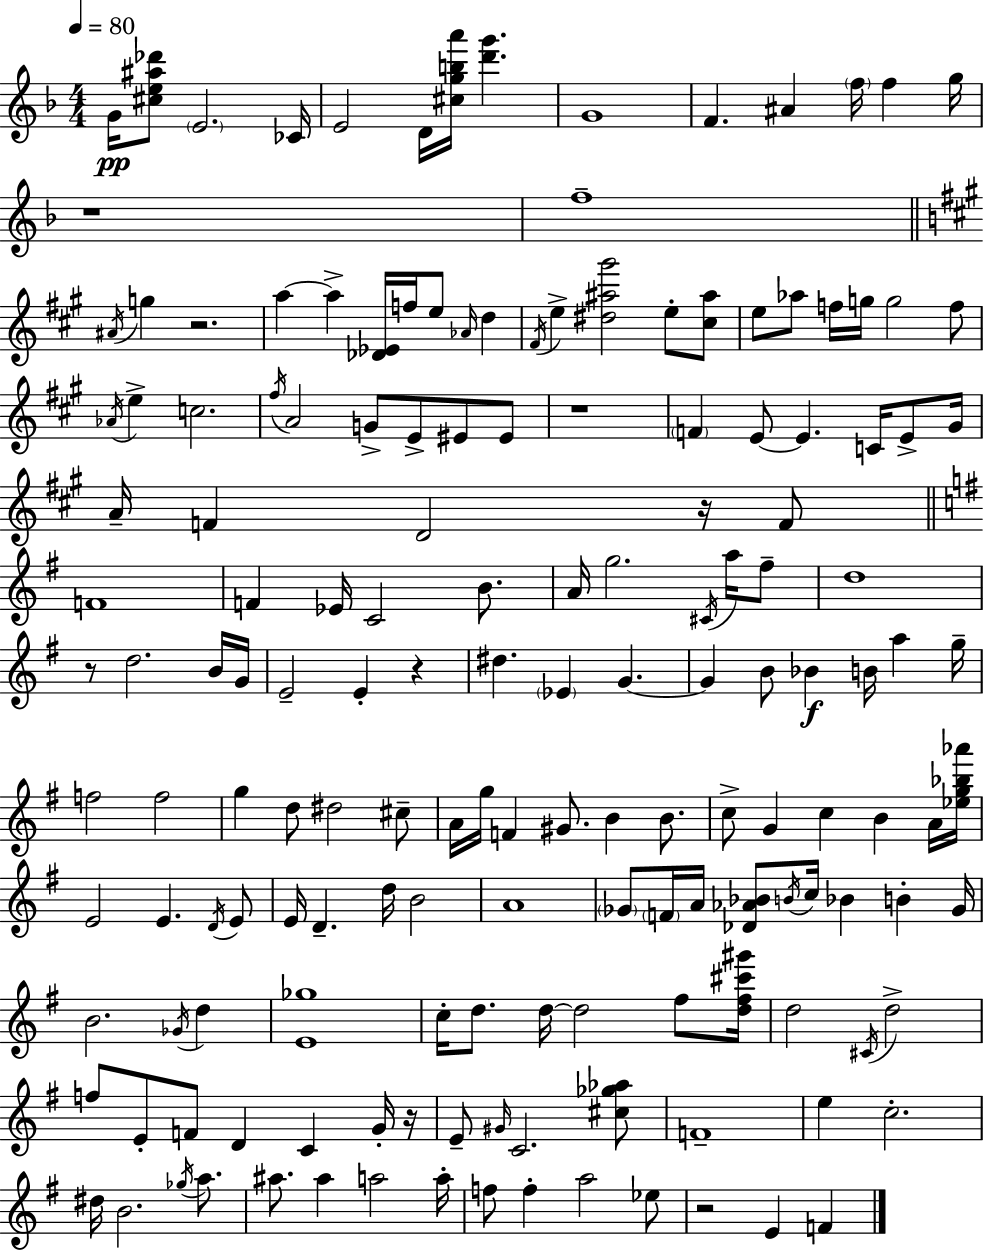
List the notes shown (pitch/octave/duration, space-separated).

G4/s [C#5,E5,A#5,Db6]/e E4/h. Cb4/s E4/h D4/s [C#5,G5,B5,A6]/s [D6,G6]/q. G4/w F4/q. A#4/q F5/s F5/q G5/s R/w F5/w {A#4/s} G5/q R/h. A5/q A5/q [Db4,Eb4]/s F5/s E5/e {Ab4/s} D5/q {F#4/s} E5/q [D#5,A#5,G#6]/h E5/e [C#5,A#5]/e E5/e Ab5/e F5/s G5/s G5/h F5/e {Ab4/s} E5/q C5/h. {F#5/s} A4/h G4/e E4/e E#4/e E#4/e R/w F4/q E4/e E4/q. C4/s E4/e G#4/s A4/s F4/q D4/h R/s F4/e F4/w F4/q Eb4/s C4/h B4/e. A4/s G5/h. {C#4/s} A5/s F#5/e D5/w R/e D5/h. B4/s G4/s E4/h E4/q R/q D#5/q. Eb4/q G4/q. G4/q B4/e Bb4/q B4/s A5/q G5/s F5/h F5/h G5/q D5/e D#5/h C#5/e A4/s G5/s F4/q G#4/e. B4/q B4/e. C5/e G4/q C5/q B4/q A4/s [Eb5,G5,Bb5,Ab6]/s E4/h E4/q. {D4/s} E4/e E4/s D4/q. D5/s B4/h A4/w Gb4/e F4/s A4/s [Db4,Ab4,Bb4]/e {B4/s} C5/s Bb4/q B4/q Gb4/s B4/h. {Gb4/s} D5/q [E4,Gb5]/w C5/s D5/e. D5/s D5/h F#5/e [D5,F#5,C#6,G#6]/s D5/h {C#4/s} D5/h F5/e E4/e F4/e D4/q C4/q G4/s R/s E4/e {G#4/s} C4/h. [C#5,Gb5,Ab5]/e F4/w E5/q C5/h. D#5/s B4/h. {Gb5/s} A5/e. A#5/e. A#5/q A5/h A5/s F5/e F5/q A5/h Eb5/e R/h E4/q F4/q